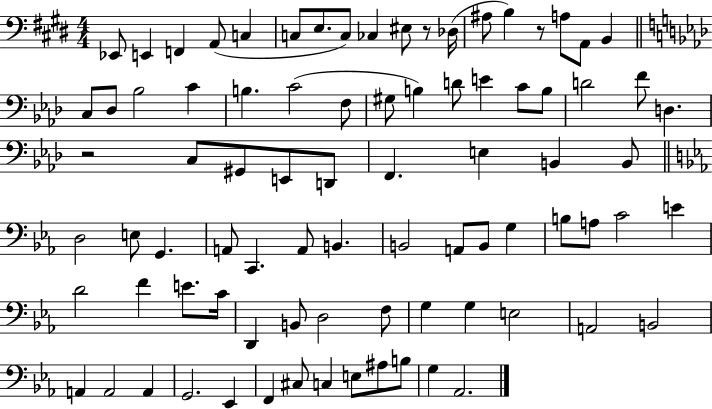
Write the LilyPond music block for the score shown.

{
  \clef bass
  \numericTimeSignature
  \time 4/4
  \key e \major
  ees,8 e,4 f,4 a,8( c4 | c8 e8. c8) ces4 eis8 r8 des16( | ais8 b4) r8 a8 a,8 b,4 | \bar "||" \break \key aes \major c8 des8 bes2 c'4 | b4. c'2( f8 | gis8 b4) d'8 e'4 c'8 b8 | d'2 f'8 d4. | \break r2 c8 gis,8 e,8 d,8 | f,4. e4 b,4 b,8 | \bar "||" \break \key ees \major d2 e8 g,4. | a,8 c,4. a,8 b,4. | b,2 a,8 b,8 g4 | b8 a8 c'2 e'4 | \break d'2 f'4 e'8. c'16 | d,4 b,8 d2 f8 | g4 g4 e2 | a,2 b,2 | \break a,4 a,2 a,4 | g,2. ees,4 | f,4 cis8 c4 e8 ais8 b8 | g4 aes,2. | \break \bar "|."
}